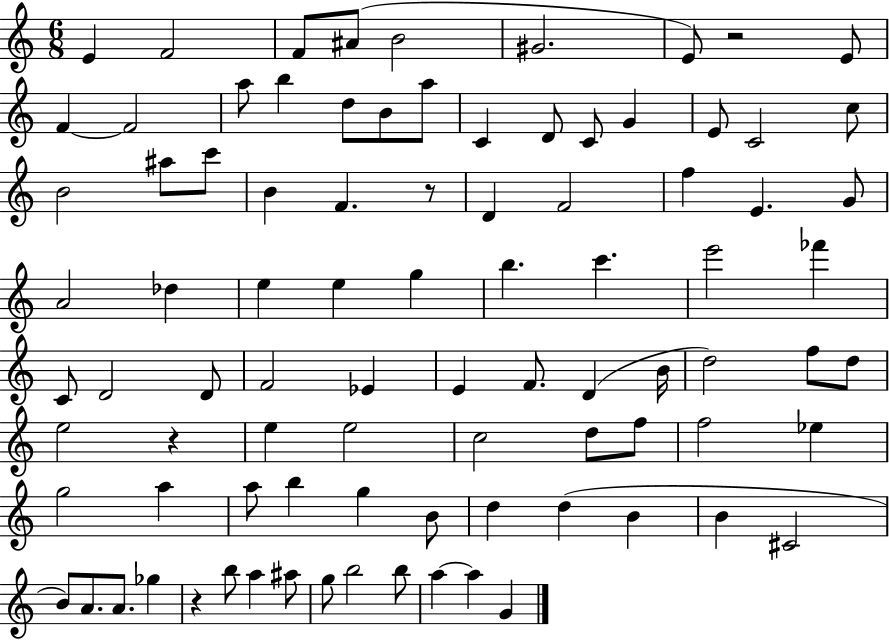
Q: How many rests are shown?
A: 4